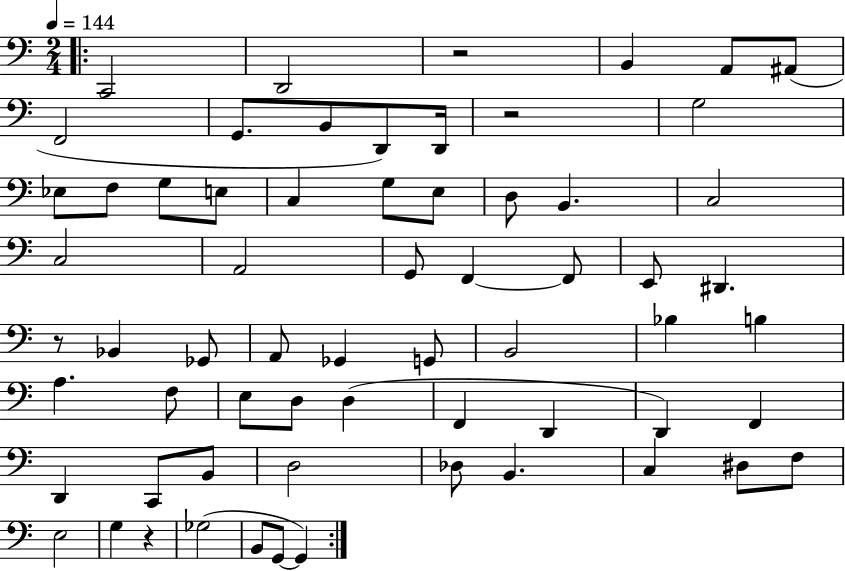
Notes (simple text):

C2/h D2/h R/h B2/q A2/e A#2/e F2/h G2/e. B2/e D2/e D2/s R/h G3/h Eb3/e F3/e G3/e E3/e C3/q G3/e E3/e D3/e B2/q. C3/h C3/h A2/h G2/e F2/q F2/e E2/e D#2/q. R/e Bb2/q Gb2/e A2/e Gb2/q G2/e B2/h Bb3/q B3/q A3/q. F3/e E3/e D3/e D3/q F2/q D2/q D2/q F2/q D2/q C2/e B2/e D3/h Db3/e B2/q. C3/q D#3/e F3/e E3/h G3/q R/q Gb3/h B2/e G2/e G2/q